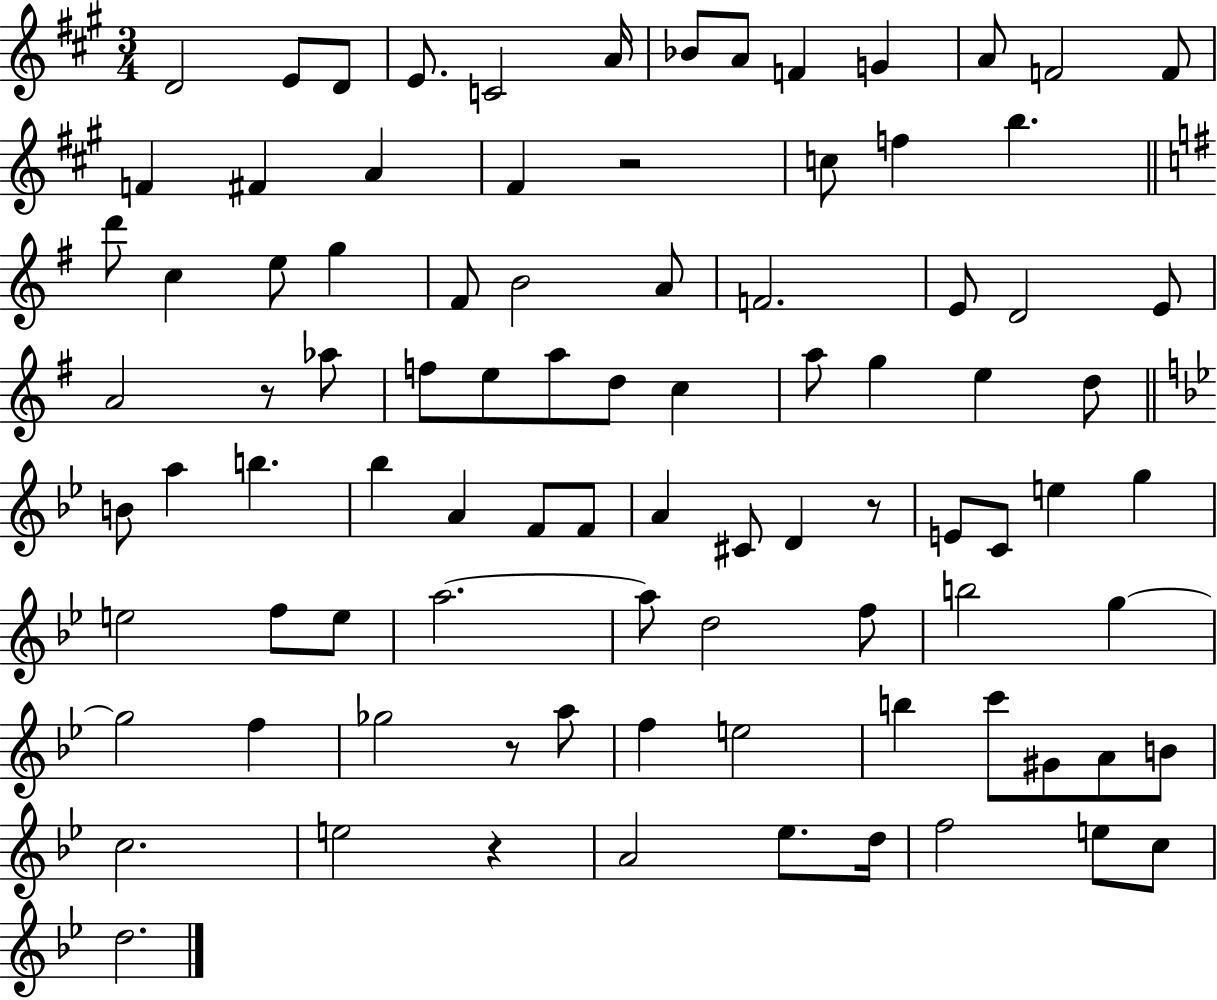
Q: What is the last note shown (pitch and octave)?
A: D5